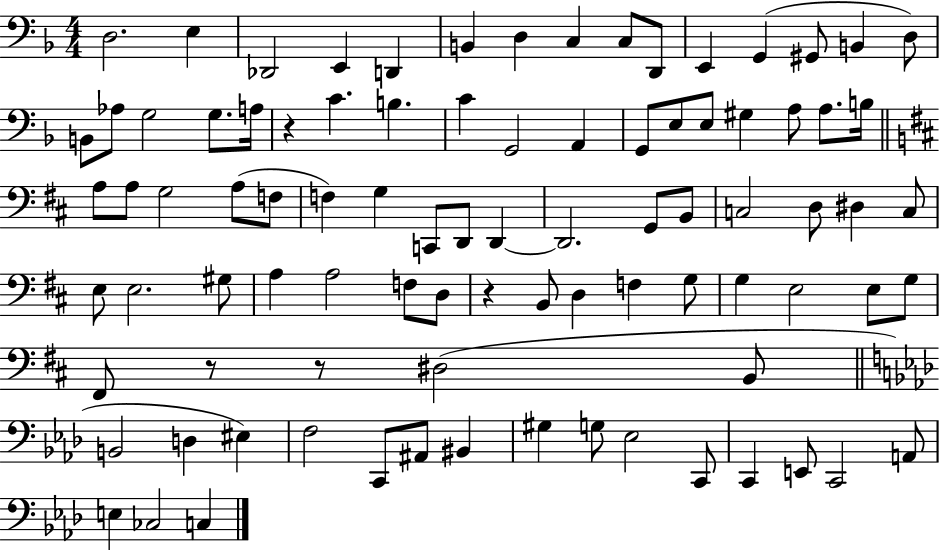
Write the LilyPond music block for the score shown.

{
  \clef bass
  \numericTimeSignature
  \time 4/4
  \key f \major
  d2. e4 | des,2 e,4 d,4 | b,4 d4 c4 c8 d,8 | e,4 g,4( gis,8 b,4 d8) | \break b,8 aes8 g2 g8. a16 | r4 c'4. b4. | c'4 g,2 a,4 | g,8 e8 e8 gis4 a8 a8. b16 | \break \bar "||" \break \key d \major a8 a8 g2 a8( f8 | f4) g4 c,8 d,8 d,4~ | d,2. g,8 b,8 | c2 d8 dis4 c8 | \break e8 e2. gis8 | a4 a2 f8 d8 | r4 b,8 d4 f4 g8 | g4 e2 e8 g8 | \break fis,8 r8 r8 dis2( b,8 | \bar "||" \break \key f \minor b,2 d4 eis4) | f2 c,8 ais,8 bis,4 | gis4 g8 ees2 c,8 | c,4 e,8 c,2 a,8 | \break e4 ces2 c4 | \bar "|."
}